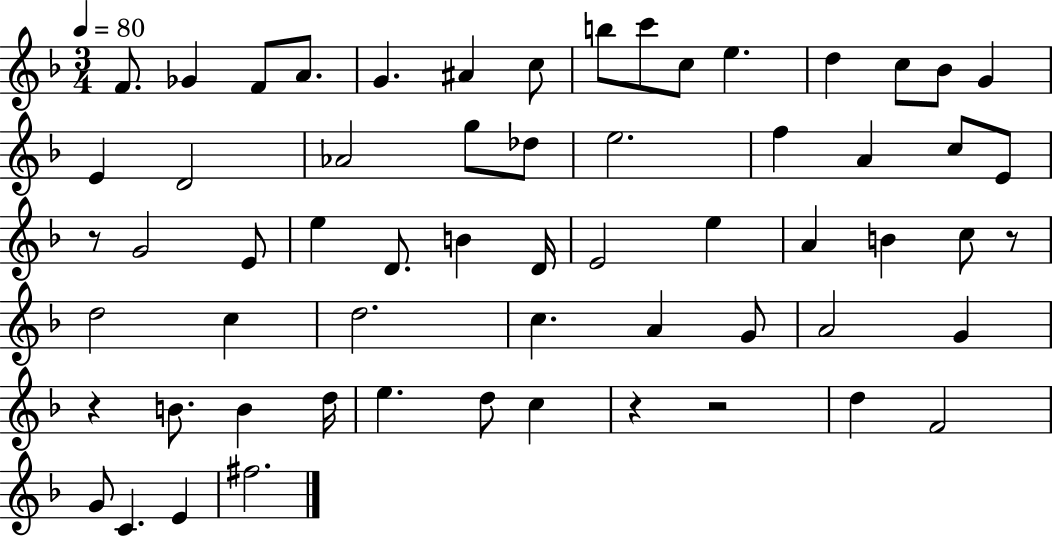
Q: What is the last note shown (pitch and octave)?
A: F#5